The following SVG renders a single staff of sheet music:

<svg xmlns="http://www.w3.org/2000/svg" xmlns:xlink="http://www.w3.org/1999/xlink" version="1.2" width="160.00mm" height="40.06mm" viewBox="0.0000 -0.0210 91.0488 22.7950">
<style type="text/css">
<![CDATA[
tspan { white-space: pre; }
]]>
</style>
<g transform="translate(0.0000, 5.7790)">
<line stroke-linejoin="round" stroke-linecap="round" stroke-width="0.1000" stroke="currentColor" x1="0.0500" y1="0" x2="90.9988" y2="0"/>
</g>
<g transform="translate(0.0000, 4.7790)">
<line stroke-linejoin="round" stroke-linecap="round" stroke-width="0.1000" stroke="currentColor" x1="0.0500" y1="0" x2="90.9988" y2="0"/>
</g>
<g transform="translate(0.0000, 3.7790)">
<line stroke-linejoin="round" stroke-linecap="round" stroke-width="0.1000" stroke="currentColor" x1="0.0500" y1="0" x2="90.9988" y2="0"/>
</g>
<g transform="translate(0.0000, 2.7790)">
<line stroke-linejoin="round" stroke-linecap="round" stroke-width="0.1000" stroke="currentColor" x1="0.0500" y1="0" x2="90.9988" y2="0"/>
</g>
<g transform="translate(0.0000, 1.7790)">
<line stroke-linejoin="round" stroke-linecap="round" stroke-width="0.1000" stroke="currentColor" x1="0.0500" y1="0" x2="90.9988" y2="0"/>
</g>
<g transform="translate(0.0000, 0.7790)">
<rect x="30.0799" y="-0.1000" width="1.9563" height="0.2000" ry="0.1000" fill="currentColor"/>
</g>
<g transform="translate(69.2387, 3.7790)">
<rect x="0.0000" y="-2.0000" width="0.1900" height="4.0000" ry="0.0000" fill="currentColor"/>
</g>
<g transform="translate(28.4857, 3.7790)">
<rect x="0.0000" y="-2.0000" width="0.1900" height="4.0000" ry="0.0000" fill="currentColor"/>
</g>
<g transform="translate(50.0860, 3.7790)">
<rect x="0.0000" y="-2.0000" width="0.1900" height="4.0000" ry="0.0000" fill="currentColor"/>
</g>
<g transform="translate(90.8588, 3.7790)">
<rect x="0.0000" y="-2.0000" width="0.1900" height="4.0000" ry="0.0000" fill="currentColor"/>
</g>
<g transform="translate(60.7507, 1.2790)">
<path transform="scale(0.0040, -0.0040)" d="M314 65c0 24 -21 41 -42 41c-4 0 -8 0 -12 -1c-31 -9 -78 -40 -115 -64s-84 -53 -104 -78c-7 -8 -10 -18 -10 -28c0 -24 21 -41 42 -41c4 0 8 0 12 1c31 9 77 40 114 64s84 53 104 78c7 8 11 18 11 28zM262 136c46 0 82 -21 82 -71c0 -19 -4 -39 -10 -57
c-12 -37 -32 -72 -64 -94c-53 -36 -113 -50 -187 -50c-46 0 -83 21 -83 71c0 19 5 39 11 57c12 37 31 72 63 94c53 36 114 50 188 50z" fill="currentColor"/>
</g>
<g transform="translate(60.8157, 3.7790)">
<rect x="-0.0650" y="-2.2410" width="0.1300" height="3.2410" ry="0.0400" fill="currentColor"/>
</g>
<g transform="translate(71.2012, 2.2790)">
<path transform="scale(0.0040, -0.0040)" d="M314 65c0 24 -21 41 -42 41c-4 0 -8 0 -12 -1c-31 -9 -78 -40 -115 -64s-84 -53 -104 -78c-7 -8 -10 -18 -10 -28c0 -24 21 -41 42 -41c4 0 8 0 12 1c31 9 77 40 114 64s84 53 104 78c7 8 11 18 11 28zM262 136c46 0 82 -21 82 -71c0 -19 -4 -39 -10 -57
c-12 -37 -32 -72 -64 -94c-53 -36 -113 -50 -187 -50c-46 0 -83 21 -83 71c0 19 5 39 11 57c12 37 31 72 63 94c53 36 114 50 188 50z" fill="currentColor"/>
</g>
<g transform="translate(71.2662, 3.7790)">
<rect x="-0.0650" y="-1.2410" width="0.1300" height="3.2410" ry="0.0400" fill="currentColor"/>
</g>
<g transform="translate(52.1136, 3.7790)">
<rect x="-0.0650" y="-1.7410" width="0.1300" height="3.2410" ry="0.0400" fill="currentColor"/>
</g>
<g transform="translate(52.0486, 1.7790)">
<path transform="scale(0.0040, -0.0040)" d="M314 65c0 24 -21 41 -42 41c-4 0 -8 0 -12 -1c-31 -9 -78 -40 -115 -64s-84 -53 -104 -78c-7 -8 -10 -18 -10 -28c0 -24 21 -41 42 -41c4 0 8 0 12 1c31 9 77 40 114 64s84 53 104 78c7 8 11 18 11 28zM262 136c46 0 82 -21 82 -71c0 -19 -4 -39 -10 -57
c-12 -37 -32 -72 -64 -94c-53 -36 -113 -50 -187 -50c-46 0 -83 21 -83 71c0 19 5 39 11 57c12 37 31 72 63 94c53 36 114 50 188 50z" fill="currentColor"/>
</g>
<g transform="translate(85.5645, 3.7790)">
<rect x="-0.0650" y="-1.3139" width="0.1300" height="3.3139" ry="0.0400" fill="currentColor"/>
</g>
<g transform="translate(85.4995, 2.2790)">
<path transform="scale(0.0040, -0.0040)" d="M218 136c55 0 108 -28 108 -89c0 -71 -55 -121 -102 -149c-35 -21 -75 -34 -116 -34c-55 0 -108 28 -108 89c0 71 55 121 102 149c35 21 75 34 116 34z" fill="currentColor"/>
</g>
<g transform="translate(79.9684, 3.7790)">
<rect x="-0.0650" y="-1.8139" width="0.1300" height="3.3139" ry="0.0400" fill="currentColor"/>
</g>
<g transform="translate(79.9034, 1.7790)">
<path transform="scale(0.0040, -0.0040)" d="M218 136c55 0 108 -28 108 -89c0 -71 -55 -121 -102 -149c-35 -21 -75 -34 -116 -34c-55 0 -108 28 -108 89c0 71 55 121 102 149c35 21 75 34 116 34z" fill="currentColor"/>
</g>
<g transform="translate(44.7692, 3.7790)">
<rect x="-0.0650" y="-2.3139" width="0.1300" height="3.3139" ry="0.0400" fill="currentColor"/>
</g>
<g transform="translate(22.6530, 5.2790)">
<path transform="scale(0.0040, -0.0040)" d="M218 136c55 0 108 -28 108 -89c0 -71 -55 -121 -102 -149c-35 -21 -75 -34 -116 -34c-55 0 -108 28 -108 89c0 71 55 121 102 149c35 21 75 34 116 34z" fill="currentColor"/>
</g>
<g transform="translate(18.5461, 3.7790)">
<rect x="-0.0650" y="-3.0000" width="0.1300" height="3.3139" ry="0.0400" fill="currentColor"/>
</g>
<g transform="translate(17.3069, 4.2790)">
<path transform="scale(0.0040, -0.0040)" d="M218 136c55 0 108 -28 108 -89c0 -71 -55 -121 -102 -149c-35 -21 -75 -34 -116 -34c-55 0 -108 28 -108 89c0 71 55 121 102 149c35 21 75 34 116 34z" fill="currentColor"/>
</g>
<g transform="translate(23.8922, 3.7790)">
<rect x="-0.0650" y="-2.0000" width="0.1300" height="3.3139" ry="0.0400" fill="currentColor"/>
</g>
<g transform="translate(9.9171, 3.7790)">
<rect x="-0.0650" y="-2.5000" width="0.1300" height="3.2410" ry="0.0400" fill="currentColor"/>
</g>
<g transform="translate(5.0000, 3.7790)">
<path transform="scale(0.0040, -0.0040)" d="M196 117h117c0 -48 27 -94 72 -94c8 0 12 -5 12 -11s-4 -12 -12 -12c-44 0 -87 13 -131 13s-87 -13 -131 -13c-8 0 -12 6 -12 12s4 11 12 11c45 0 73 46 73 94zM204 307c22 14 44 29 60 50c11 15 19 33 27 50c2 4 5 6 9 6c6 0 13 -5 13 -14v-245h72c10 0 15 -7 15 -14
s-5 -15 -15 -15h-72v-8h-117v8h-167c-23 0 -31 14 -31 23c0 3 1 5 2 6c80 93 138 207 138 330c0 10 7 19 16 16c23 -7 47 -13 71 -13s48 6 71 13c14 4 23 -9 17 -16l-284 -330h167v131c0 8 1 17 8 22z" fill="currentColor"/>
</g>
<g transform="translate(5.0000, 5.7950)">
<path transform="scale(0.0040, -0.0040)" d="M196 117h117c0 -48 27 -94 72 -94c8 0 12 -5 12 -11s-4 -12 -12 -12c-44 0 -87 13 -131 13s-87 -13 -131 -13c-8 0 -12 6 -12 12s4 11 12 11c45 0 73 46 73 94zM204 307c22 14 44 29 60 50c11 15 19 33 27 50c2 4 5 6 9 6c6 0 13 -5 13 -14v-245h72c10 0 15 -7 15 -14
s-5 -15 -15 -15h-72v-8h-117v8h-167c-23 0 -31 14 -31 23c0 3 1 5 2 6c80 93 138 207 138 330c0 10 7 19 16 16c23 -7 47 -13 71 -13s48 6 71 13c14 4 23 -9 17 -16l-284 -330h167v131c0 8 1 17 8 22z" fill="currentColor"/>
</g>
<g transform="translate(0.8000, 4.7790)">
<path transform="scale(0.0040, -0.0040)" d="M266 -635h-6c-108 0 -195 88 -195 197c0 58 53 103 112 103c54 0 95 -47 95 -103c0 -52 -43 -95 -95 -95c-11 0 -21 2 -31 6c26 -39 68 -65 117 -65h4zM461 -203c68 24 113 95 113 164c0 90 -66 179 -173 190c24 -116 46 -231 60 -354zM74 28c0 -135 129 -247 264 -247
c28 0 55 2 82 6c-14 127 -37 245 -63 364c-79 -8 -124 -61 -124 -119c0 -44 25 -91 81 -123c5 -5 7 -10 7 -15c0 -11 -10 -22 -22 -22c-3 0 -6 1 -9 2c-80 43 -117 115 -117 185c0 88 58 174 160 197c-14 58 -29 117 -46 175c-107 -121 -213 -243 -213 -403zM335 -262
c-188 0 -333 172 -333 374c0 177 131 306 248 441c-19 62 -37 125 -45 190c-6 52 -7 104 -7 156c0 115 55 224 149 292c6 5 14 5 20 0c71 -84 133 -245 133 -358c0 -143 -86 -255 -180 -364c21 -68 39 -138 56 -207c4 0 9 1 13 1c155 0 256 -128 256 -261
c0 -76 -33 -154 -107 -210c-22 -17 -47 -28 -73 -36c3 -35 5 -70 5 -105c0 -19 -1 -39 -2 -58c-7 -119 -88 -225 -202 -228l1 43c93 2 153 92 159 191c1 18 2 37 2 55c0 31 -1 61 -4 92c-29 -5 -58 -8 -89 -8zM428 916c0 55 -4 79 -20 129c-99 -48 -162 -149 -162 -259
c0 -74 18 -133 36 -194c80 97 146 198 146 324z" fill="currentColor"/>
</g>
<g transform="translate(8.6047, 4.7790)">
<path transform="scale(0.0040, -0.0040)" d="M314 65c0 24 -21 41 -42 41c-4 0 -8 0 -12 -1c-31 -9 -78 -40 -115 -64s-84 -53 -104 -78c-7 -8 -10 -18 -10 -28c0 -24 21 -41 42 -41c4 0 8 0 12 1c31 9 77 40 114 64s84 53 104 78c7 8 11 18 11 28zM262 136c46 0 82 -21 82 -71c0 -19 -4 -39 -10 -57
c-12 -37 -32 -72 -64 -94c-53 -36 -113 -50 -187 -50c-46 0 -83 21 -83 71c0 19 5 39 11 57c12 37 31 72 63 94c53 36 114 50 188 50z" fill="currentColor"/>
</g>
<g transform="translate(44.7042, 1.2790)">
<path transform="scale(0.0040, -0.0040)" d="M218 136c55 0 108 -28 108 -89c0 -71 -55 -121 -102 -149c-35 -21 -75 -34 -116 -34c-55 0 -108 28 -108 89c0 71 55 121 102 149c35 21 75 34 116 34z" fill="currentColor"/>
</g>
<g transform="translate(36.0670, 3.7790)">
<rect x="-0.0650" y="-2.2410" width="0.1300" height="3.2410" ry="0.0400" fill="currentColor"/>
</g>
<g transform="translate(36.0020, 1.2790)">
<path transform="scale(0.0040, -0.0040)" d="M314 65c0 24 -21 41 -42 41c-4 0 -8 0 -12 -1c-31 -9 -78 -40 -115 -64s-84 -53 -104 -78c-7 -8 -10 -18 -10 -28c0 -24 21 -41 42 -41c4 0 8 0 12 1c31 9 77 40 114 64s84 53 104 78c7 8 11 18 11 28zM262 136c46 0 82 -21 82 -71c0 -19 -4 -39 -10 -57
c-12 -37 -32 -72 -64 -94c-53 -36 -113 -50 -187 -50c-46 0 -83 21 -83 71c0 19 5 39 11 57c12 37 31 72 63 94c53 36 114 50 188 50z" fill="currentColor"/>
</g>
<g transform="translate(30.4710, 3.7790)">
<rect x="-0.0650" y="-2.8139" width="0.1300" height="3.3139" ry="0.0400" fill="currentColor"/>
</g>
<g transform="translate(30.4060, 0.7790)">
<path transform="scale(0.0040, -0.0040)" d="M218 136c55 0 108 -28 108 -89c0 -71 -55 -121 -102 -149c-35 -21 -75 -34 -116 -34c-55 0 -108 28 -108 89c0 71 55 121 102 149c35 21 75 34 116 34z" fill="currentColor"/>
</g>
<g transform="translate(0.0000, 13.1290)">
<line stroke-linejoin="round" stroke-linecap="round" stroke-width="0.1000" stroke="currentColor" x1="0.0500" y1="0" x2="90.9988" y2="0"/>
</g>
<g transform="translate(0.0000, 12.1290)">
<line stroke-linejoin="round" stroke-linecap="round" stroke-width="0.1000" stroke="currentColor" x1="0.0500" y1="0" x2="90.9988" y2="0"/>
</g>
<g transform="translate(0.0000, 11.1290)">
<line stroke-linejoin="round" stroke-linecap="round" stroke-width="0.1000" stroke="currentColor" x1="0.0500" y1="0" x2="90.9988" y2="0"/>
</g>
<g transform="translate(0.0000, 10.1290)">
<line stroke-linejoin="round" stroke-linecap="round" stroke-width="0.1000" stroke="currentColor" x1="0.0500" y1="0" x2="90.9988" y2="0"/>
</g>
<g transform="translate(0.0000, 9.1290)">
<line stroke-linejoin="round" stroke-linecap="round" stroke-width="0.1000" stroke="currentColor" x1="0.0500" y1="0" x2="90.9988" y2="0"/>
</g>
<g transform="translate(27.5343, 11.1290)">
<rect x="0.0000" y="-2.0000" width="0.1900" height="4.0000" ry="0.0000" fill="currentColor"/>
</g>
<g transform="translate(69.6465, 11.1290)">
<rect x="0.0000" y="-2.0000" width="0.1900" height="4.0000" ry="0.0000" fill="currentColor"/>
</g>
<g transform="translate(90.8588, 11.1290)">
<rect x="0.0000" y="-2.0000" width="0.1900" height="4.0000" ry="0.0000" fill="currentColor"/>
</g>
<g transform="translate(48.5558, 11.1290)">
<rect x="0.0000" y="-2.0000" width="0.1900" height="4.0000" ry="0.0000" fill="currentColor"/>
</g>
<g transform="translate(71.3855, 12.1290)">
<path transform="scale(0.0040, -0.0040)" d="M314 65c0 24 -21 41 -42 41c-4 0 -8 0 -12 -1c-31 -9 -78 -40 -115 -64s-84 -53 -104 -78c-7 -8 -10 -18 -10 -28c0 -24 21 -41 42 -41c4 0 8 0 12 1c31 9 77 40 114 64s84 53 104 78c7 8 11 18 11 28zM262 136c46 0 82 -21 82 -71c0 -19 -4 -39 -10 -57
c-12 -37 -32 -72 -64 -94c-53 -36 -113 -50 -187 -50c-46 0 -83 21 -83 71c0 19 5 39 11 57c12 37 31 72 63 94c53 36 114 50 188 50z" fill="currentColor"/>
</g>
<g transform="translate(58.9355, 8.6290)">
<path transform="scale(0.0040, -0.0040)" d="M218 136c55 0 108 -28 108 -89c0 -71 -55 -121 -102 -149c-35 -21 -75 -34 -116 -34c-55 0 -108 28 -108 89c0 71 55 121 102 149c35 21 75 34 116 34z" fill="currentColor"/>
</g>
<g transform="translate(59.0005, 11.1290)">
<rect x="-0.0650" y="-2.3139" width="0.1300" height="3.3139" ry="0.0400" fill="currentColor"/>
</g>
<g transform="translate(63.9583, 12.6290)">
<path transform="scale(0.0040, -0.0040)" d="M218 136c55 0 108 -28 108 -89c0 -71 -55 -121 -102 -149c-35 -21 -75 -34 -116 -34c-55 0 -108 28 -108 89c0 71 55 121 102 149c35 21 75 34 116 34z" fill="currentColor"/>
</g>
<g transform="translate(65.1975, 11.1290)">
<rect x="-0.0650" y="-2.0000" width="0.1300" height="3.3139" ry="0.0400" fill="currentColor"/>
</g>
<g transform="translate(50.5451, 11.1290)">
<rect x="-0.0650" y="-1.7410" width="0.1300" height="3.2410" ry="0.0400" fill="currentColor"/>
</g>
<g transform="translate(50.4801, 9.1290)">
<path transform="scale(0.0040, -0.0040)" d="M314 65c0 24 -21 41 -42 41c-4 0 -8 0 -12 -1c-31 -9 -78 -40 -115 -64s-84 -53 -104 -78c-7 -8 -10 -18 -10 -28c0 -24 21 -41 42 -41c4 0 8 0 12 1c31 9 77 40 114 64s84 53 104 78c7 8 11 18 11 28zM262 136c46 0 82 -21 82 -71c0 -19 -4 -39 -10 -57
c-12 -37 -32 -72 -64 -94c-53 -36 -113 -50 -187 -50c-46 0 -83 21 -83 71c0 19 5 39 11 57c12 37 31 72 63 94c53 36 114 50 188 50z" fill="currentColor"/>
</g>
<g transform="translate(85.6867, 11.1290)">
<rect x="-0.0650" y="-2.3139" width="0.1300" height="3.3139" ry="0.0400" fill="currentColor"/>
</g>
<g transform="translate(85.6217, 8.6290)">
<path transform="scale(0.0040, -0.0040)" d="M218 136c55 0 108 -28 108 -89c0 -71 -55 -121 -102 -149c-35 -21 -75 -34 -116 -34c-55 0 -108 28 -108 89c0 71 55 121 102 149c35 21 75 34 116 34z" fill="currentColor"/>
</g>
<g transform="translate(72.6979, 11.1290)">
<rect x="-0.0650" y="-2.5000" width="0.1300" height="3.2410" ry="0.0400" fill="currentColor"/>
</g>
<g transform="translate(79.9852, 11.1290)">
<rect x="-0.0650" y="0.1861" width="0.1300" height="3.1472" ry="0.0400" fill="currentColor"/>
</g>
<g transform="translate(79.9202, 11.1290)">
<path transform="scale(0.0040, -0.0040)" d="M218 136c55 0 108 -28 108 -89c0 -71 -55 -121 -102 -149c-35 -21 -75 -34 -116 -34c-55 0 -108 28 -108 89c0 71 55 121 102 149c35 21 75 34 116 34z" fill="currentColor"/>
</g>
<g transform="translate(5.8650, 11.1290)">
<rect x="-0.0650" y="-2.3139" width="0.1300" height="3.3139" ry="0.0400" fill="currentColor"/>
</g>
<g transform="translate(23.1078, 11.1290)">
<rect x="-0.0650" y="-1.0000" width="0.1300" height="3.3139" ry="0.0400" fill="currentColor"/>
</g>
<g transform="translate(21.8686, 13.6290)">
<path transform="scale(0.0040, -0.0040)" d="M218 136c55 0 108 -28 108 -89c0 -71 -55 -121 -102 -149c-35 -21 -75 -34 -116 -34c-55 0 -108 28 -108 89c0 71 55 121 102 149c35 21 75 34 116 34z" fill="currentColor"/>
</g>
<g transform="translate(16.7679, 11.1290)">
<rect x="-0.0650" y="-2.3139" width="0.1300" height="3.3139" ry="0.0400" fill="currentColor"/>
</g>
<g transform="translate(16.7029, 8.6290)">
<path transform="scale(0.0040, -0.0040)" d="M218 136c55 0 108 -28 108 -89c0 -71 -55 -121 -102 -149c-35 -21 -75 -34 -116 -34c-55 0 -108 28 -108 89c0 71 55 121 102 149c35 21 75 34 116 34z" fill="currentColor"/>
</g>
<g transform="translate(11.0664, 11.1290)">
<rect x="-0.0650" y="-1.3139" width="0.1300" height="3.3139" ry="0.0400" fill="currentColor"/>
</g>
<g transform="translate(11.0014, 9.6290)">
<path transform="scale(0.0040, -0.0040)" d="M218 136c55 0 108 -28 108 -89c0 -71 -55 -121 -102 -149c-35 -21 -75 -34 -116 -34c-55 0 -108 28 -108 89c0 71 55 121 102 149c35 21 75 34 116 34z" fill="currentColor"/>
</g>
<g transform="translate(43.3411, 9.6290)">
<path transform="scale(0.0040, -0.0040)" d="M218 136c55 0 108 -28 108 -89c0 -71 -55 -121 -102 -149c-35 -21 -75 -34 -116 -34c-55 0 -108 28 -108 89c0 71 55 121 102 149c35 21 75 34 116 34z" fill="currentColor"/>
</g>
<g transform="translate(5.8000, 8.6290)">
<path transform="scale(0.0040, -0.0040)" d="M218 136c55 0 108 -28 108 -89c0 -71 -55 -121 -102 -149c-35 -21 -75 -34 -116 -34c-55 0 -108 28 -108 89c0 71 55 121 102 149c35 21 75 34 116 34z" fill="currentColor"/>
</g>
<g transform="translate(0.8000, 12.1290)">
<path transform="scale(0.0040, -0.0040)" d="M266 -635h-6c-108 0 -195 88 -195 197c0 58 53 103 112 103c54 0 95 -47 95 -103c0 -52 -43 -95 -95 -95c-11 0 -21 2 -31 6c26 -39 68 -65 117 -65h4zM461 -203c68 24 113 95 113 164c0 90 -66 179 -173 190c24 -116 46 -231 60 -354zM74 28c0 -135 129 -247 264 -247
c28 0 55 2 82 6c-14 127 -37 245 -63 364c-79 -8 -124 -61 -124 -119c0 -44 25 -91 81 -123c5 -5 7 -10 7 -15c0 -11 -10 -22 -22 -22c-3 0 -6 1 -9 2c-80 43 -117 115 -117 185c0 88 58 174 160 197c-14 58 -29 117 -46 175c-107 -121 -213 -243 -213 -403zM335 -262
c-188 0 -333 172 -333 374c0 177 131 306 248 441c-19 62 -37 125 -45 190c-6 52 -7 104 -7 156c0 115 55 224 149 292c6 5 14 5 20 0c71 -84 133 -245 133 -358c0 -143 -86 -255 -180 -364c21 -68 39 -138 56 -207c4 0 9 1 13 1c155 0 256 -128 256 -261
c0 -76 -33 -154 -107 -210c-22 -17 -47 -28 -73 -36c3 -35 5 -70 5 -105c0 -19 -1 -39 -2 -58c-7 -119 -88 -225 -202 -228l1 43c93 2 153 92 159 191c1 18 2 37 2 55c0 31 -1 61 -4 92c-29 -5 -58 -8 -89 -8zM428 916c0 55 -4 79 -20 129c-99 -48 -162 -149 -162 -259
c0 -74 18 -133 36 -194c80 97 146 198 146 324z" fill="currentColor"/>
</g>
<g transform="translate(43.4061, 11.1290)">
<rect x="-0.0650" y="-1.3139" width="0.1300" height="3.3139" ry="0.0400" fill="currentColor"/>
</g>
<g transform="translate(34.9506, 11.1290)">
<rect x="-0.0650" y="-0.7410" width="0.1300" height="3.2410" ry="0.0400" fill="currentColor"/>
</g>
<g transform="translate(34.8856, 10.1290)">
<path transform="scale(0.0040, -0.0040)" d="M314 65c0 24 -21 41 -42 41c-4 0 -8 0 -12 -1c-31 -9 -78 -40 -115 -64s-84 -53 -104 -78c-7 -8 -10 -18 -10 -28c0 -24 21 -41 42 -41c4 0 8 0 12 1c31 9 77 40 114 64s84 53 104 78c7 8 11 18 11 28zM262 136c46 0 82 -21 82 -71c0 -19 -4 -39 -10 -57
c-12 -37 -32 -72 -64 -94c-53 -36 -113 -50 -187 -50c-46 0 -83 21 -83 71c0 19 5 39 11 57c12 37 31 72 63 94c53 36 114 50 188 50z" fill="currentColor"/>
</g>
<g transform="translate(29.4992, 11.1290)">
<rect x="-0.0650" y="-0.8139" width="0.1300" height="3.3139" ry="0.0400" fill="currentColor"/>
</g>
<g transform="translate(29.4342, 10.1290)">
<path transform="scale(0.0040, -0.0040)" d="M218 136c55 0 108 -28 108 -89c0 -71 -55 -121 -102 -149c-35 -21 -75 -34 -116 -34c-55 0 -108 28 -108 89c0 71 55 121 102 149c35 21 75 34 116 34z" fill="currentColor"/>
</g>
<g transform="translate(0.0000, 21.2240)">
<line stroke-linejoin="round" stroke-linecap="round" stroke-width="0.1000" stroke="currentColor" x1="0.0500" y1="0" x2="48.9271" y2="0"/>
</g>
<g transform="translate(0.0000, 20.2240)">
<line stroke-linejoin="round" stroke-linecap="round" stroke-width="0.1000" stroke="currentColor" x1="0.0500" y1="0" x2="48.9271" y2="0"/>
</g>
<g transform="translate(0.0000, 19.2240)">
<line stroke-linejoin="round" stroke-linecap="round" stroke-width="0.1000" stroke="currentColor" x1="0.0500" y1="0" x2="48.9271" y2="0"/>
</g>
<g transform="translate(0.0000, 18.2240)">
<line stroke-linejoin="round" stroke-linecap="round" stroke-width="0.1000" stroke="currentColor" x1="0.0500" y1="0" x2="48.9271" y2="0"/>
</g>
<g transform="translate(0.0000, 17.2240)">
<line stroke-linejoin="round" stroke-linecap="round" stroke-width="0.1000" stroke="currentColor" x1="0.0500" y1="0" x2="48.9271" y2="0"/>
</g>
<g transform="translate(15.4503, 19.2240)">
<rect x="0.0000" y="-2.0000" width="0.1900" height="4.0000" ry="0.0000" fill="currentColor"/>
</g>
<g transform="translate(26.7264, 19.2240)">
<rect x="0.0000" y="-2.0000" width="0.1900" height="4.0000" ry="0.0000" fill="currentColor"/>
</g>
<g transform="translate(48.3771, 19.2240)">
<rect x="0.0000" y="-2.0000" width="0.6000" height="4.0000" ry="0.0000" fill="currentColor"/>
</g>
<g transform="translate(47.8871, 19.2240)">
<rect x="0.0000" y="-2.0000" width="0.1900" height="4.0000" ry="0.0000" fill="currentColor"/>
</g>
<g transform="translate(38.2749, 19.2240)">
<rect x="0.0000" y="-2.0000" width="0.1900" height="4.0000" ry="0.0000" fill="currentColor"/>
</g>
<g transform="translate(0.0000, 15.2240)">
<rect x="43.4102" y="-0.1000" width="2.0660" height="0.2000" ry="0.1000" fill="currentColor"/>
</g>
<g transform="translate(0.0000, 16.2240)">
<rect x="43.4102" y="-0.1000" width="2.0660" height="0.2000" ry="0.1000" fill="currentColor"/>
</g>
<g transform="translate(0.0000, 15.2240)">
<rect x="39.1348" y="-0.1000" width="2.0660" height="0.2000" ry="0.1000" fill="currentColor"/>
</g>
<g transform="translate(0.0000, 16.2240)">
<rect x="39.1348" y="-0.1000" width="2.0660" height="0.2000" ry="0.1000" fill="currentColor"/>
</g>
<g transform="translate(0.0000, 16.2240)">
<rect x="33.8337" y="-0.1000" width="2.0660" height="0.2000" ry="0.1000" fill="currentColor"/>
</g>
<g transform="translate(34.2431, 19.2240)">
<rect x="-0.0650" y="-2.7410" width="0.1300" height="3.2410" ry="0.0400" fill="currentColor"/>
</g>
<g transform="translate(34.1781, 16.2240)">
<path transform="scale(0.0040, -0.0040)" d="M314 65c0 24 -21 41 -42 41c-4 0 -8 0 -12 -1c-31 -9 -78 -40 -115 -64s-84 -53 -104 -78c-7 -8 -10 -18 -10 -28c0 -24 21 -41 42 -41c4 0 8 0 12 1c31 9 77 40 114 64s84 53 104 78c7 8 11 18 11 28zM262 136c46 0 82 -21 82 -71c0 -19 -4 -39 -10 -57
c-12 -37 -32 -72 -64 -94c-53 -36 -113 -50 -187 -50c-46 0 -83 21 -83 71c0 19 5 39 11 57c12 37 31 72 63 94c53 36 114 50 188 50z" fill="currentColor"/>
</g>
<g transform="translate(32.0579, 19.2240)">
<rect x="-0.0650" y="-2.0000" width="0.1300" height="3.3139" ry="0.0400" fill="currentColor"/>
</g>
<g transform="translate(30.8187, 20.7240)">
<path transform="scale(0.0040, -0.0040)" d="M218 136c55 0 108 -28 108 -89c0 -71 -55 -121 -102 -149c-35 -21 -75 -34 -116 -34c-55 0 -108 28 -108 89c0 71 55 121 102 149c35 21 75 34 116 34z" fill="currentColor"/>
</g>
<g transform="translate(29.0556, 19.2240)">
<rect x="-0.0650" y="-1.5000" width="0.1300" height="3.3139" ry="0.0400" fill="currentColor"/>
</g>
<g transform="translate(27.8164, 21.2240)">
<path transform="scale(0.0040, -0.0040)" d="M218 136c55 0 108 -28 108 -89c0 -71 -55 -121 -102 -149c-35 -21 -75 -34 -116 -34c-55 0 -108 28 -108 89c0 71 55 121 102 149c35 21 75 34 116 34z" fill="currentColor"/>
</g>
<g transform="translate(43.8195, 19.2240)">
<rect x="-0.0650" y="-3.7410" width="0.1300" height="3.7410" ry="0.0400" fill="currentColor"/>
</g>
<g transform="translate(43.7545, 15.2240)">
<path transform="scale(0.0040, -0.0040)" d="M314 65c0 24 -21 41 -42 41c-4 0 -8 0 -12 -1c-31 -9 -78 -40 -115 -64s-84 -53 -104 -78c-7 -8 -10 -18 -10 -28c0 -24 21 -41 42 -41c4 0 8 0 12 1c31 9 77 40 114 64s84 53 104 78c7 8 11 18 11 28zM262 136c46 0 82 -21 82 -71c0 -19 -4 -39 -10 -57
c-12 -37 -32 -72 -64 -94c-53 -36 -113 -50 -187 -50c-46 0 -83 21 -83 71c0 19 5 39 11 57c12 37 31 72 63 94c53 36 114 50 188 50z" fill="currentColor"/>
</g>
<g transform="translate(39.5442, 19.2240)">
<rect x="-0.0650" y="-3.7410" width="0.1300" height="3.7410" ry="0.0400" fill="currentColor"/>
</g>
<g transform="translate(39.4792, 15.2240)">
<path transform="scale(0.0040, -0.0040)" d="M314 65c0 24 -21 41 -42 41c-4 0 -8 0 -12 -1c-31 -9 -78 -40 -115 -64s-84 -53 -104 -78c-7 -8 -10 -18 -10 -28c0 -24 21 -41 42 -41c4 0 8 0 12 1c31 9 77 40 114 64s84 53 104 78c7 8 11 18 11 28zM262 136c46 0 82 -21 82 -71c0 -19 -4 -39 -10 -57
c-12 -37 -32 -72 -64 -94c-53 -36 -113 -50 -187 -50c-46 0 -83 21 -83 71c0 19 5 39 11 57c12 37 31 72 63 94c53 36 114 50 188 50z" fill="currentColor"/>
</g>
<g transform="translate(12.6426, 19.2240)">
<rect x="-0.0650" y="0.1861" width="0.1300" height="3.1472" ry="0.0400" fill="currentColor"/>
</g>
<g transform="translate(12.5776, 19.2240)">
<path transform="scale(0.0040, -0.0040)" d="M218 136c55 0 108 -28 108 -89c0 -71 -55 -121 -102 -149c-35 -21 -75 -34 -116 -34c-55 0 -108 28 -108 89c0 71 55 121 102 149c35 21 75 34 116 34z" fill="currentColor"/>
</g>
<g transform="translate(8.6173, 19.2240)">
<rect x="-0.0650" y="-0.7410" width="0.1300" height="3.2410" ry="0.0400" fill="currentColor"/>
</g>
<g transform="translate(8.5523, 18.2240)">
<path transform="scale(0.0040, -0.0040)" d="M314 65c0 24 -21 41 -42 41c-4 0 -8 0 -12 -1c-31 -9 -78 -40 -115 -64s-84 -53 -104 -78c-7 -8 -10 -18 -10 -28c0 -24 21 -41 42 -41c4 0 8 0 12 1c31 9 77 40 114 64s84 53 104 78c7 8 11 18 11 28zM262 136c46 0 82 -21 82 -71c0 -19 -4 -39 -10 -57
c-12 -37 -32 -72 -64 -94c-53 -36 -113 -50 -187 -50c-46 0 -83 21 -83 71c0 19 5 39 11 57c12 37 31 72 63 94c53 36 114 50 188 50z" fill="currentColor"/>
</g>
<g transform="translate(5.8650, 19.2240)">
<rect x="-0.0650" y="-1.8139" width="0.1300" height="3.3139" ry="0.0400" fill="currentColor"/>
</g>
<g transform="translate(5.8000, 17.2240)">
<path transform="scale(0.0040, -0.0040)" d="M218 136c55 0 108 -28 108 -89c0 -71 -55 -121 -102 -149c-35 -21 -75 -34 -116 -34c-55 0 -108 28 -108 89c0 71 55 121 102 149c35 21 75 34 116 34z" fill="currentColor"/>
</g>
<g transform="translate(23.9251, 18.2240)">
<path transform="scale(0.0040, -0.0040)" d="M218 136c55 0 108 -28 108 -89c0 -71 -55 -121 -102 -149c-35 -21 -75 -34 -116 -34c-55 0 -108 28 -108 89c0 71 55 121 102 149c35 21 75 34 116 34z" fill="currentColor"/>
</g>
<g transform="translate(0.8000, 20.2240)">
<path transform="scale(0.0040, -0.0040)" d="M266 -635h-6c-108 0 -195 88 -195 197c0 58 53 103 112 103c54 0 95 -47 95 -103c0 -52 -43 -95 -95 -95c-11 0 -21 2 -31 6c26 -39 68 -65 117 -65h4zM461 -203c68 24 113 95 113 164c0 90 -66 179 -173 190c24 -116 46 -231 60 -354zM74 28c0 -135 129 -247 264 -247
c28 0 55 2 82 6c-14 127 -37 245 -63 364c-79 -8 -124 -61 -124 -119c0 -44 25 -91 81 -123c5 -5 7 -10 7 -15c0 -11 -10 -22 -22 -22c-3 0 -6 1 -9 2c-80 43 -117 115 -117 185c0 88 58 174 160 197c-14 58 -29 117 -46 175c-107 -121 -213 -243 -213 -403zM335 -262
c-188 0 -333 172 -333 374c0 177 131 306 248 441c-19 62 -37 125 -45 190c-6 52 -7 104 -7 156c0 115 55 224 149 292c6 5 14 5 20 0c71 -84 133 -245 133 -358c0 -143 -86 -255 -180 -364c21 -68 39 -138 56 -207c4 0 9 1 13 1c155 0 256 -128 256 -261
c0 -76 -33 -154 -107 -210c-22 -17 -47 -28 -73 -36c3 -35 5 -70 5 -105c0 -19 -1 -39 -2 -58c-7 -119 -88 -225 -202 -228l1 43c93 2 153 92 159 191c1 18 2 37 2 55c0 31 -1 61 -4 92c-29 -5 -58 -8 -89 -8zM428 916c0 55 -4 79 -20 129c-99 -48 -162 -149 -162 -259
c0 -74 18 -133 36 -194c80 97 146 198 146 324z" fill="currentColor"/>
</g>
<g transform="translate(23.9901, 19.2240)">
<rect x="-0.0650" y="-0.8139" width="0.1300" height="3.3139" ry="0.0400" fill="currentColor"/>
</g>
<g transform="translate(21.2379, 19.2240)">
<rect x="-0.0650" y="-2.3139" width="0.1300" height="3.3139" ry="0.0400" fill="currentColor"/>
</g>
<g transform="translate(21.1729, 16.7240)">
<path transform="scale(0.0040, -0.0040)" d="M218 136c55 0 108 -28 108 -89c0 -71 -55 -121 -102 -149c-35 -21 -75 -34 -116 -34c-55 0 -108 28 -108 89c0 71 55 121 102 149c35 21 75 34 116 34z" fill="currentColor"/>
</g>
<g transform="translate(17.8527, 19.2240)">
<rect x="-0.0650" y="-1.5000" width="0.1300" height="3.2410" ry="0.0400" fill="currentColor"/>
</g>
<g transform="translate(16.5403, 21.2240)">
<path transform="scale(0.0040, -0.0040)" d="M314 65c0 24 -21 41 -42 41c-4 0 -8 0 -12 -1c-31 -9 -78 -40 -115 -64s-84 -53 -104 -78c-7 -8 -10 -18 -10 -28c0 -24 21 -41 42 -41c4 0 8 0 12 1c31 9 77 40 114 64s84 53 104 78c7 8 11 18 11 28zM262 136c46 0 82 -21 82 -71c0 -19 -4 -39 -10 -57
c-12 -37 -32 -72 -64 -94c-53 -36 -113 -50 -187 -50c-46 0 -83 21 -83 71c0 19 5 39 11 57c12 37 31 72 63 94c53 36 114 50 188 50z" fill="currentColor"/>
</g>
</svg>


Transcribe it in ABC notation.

X:1
T:
M:4/4
L:1/8
K:C
G4 A2 F2 | a2 g4 g2 | f4 g4 | e4 f2 e2 |
g2 e2 g2 D2 | d2 d4 e2 | f4 g2 F2 | G4 B2 g2 |
f2 d4 B2 | E4 g2 d2 | E2 F2 a4 | c'4 c'4 |]